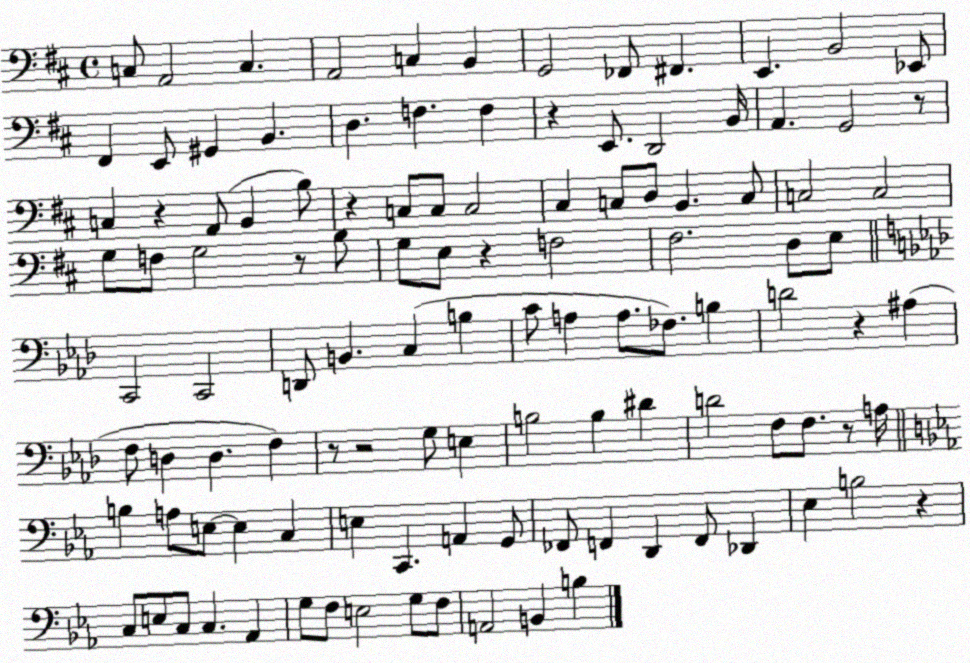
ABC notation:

X:1
T:
M:C
L:1/8
K:D clef=bass
=C, A,,4 =C,3 | A,,4 =C,2 B,,2 | G,,4 _F,, ^F,,3 | E,,3 B,,4 _E,, |
F,,2 E,, ^G,,2 B,,3 | D,3 =F,3 =F,2 | z2 E,,3/2 D,,4 B,,/2 | A,,3 G,,4 z |
=C,2 z2 (A,, B,,2 B,) | z2 =C, =C, =C,4 | C,2 =C, D, B,,3 =C, | =C,4 =C,4 |
G, =F, G,4 z B, | G, E, z2 =F,4 | F,6 D, E, ||
K:Ab clef=bass
C,,4 C,,4 | =D,, =B,,3 (C,2 =B,2 | C =A,2 =A,3/2 _F,3/2) =B,2 | =D4 z2 (^A,2 |
F, =D,2 =D,3 F,2) | z z4 G, =E,2 | =B,4 =B,2 ^D2 | =D4 F, F,3/2 z =A,/2 ||
K:Eb clef=bass
=B,2 =A, =E,- =E,2 C,2 | =E,2 C,,3 =A,,2 G,, | _F,, =F,,2 D,,2 =F,, _D,,2 | E,2 =B,4 z2 |
C, =E, C, C,3 A,,2 | G, F, =E,4 G, F, | =A,,4 =B,,2 =B,2 |]